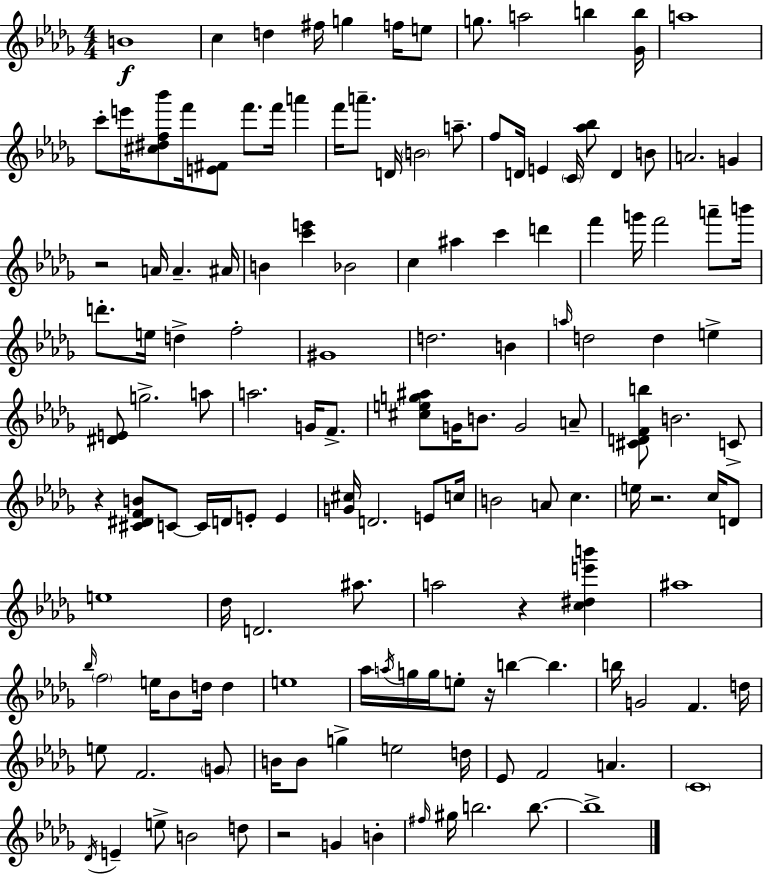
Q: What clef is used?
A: treble